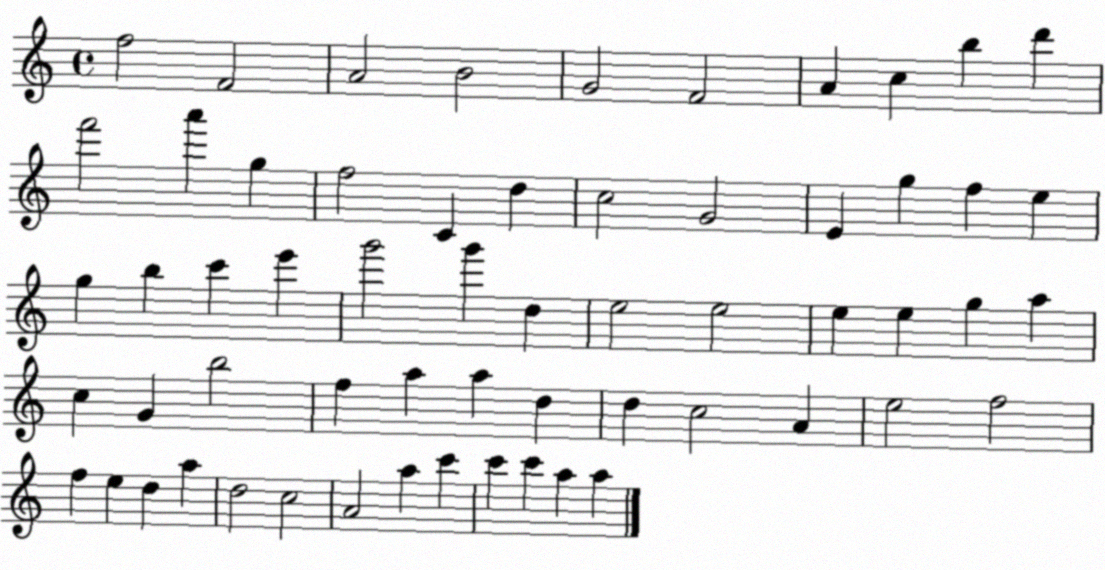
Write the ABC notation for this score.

X:1
T:
M:C
L:1/8
K:C
f4 F4 | A4 B4 | G4 F4 | A2 c2 b2 d'2 |
f'4 a'2 g2 | f4 C2 d2 | c4 G4 | E2 g2 f2 e2 |
g2 b2 c'2 e'2 | g'4 g'2 d2 | e4 e4 | e2 e2 g2 a2 |
c2 G2 b4 | f2 a2 a2 d2 | d2 c4 A2 | e4 f4 |
f2 e2 d2 a2 | d4 c4 | A4 a2 c'2 | c'2 c'2 a2 a2 |]